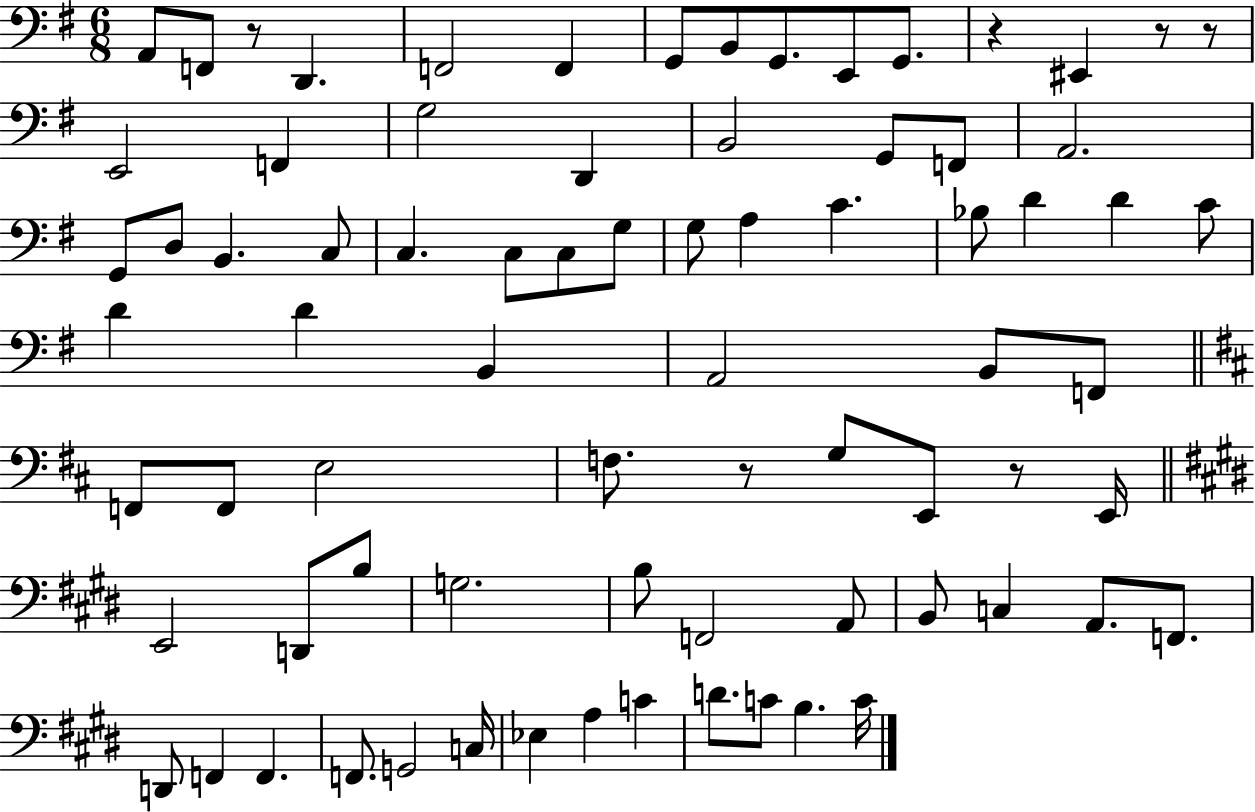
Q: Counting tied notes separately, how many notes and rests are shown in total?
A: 77